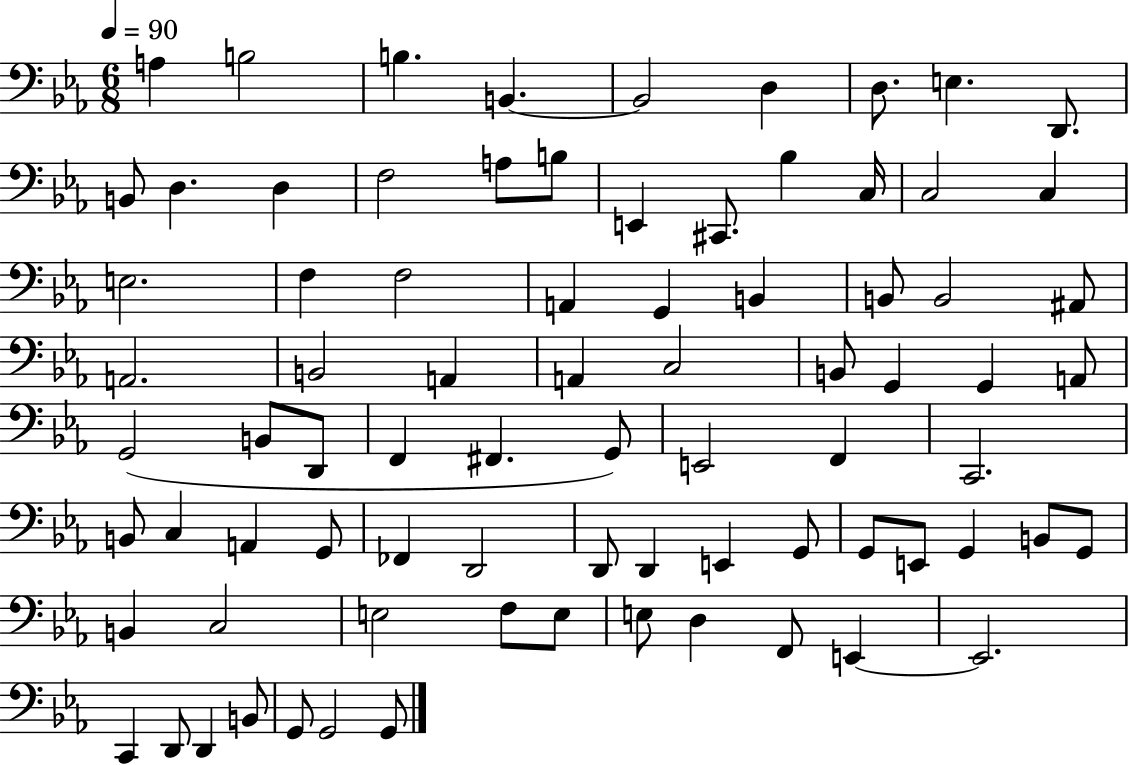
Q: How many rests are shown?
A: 0